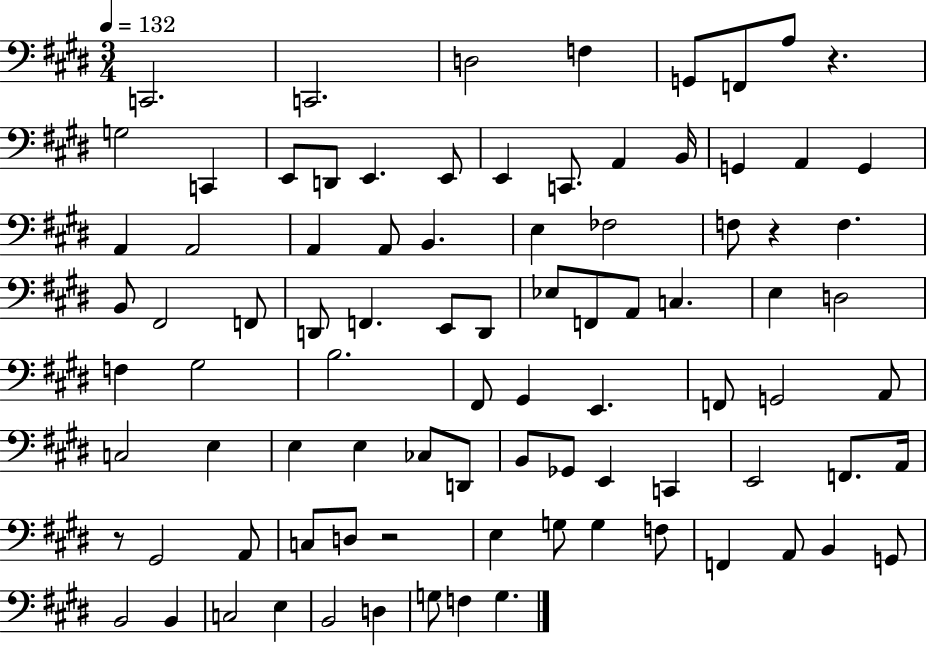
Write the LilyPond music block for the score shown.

{
  \clef bass
  \numericTimeSignature
  \time 3/4
  \key e \major
  \tempo 4 = 132
  c,2. | c,2. | d2 f4 | g,8 f,8 a8 r4. | \break g2 c,4 | e,8 d,8 e,4. e,8 | e,4 c,8. a,4 b,16 | g,4 a,4 g,4 | \break a,4 a,2 | a,4 a,8 b,4. | e4 fes2 | f8 r4 f4. | \break b,8 fis,2 f,8 | d,8 f,4. e,8 d,8 | ees8 f,8 a,8 c4. | e4 d2 | \break f4 gis2 | b2. | fis,8 gis,4 e,4. | f,8 g,2 a,8 | \break c2 e4 | e4 e4 ces8 d,8 | b,8 ges,8 e,4 c,4 | e,2 f,8. a,16 | \break r8 gis,2 a,8 | c8 d8 r2 | e4 g8 g4 f8 | f,4 a,8 b,4 g,8 | \break b,2 b,4 | c2 e4 | b,2 d4 | g8 f4 g4. | \break \bar "|."
}